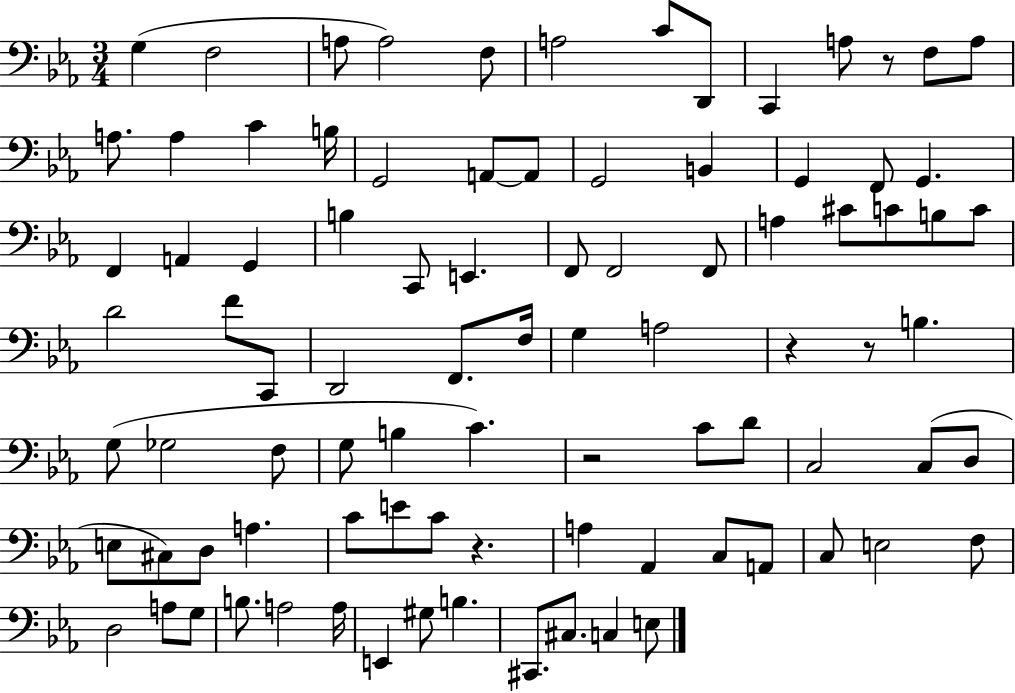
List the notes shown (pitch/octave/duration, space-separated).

G3/q F3/h A3/e A3/h F3/e A3/h C4/e D2/e C2/q A3/e R/e F3/e A3/e A3/e. A3/q C4/q B3/s G2/h A2/e A2/e G2/h B2/q G2/q F2/e G2/q. F2/q A2/q G2/q B3/q C2/e E2/q. F2/e F2/h F2/e A3/q C#4/e C4/e B3/e C4/e D4/h F4/e C2/e D2/h F2/e. F3/s G3/q A3/h R/q R/e B3/q. G3/e Gb3/h F3/e G3/e B3/q C4/q. R/h C4/e D4/e C3/h C3/e D3/e E3/e C#3/e D3/e A3/q. C4/e E4/e C4/e R/q. A3/q Ab2/q C3/e A2/e C3/e E3/h F3/e D3/h A3/e G3/e B3/e. A3/h A3/s E2/q G#3/e B3/q. C#2/e. C#3/e. C3/q E3/e